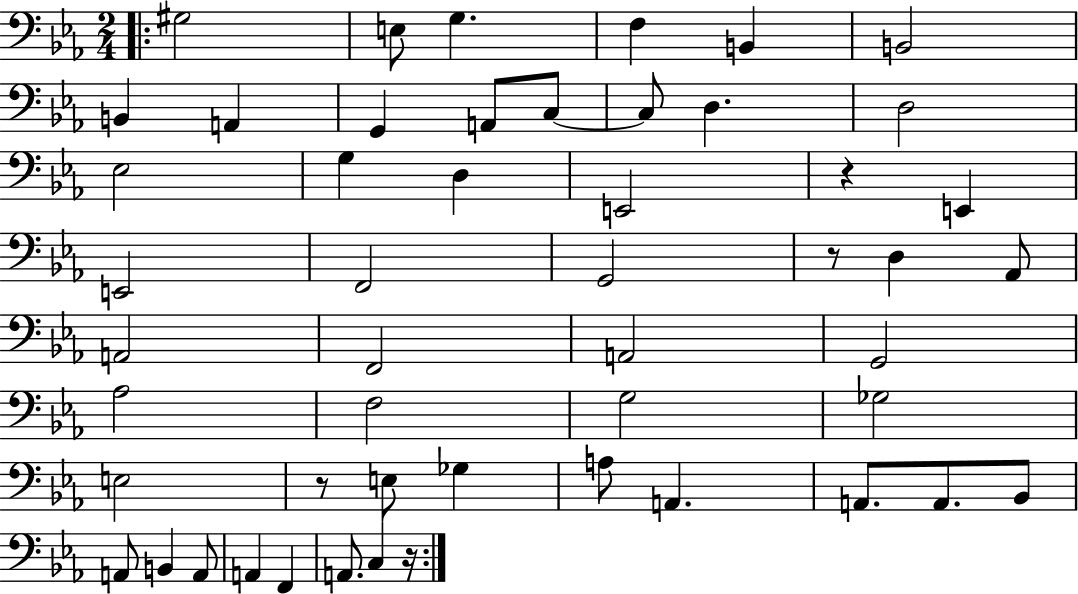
{
  \clef bass
  \numericTimeSignature
  \time 2/4
  \key ees \major
  \repeat volta 2 { \bar ".|:" gis2 | e8 g4. | f4 b,4 | b,2 | \break b,4 a,4 | g,4 a,8 c8~ | c8 d4. | d2 | \break ees2 | g4 d4 | e,2 | r4 e,4 | \break e,2 | f,2 | g,2 | r8 d4 aes,8 | \break a,2 | f,2 | a,2 | g,2 | \break aes2 | f2 | g2 | ges2 | \break e2 | r8 e8 ges4 | a8 a,4. | a,8. a,8. bes,8 | \break a,8 b,4 a,8 | a,4 f,4 | a,8. c4 r16 | }
}